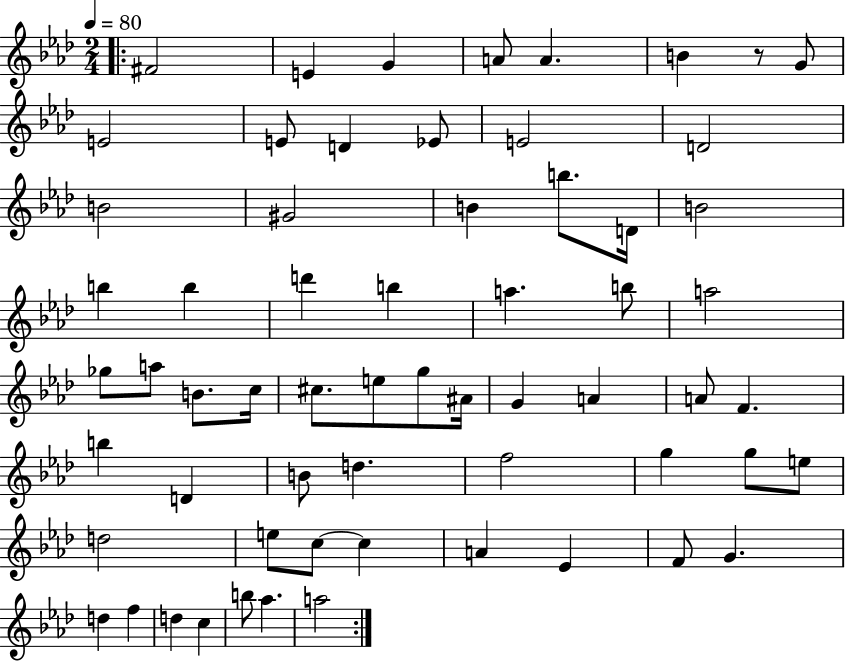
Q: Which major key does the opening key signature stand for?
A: Ab major